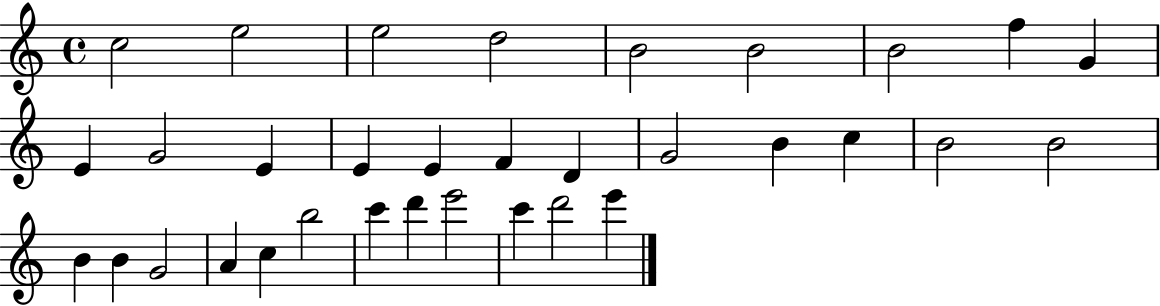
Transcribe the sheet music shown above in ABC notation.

X:1
T:
M:C
L:1/8
K:C
c4 e4 | e4 d4 | B4 B4 | B4 f2 G2 |
E2 G4 E2 | E2 E2 F2 D2 | G4 B2 c2 | B4 B4 |
B2 B2 G4 | A2 c2 b4 | c'2 d'2 e'4 | c'2 d'4 e'2 |]